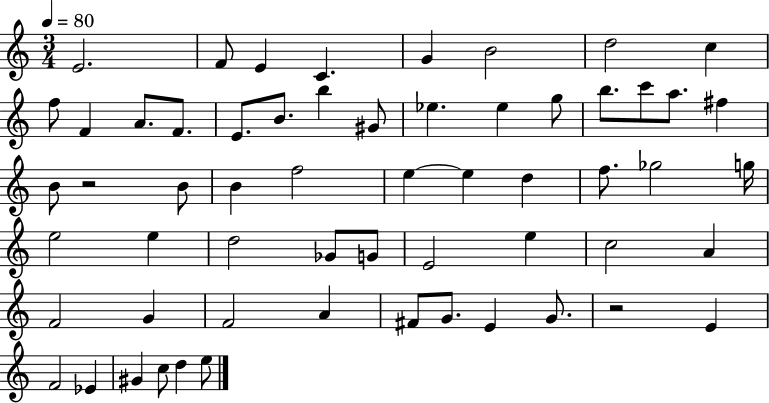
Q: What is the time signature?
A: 3/4